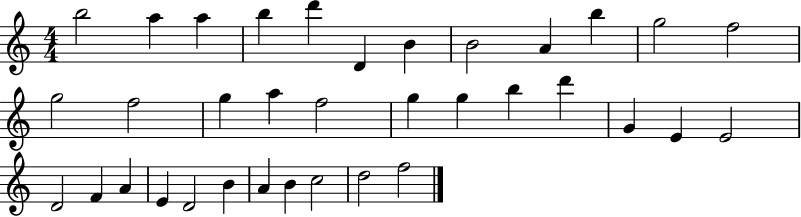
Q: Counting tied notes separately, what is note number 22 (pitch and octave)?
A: G4